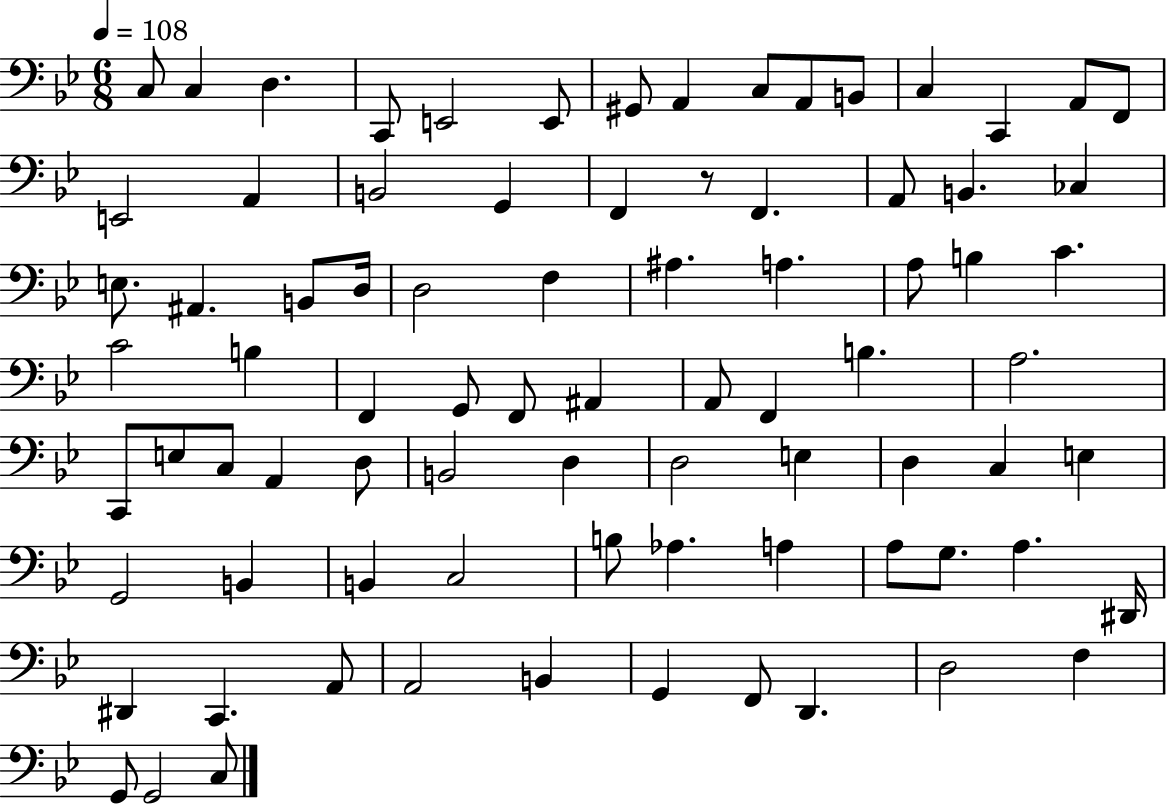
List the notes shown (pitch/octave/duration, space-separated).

C3/e C3/q D3/q. C2/e E2/h E2/e G#2/e A2/q C3/e A2/e B2/e C3/q C2/q A2/e F2/e E2/h A2/q B2/h G2/q F2/q R/e F2/q. A2/e B2/q. Cb3/q E3/e. A#2/q. B2/e D3/s D3/h F3/q A#3/q. A3/q. A3/e B3/q C4/q. C4/h B3/q F2/q G2/e F2/e A#2/q A2/e F2/q B3/q. A3/h. C2/e E3/e C3/e A2/q D3/e B2/h D3/q D3/h E3/q D3/q C3/q E3/q G2/h B2/q B2/q C3/h B3/e Ab3/q. A3/q A3/e G3/e. A3/q. D#2/s D#2/q C2/q. A2/e A2/h B2/q G2/q F2/e D2/q. D3/h F3/q G2/e G2/h C3/e